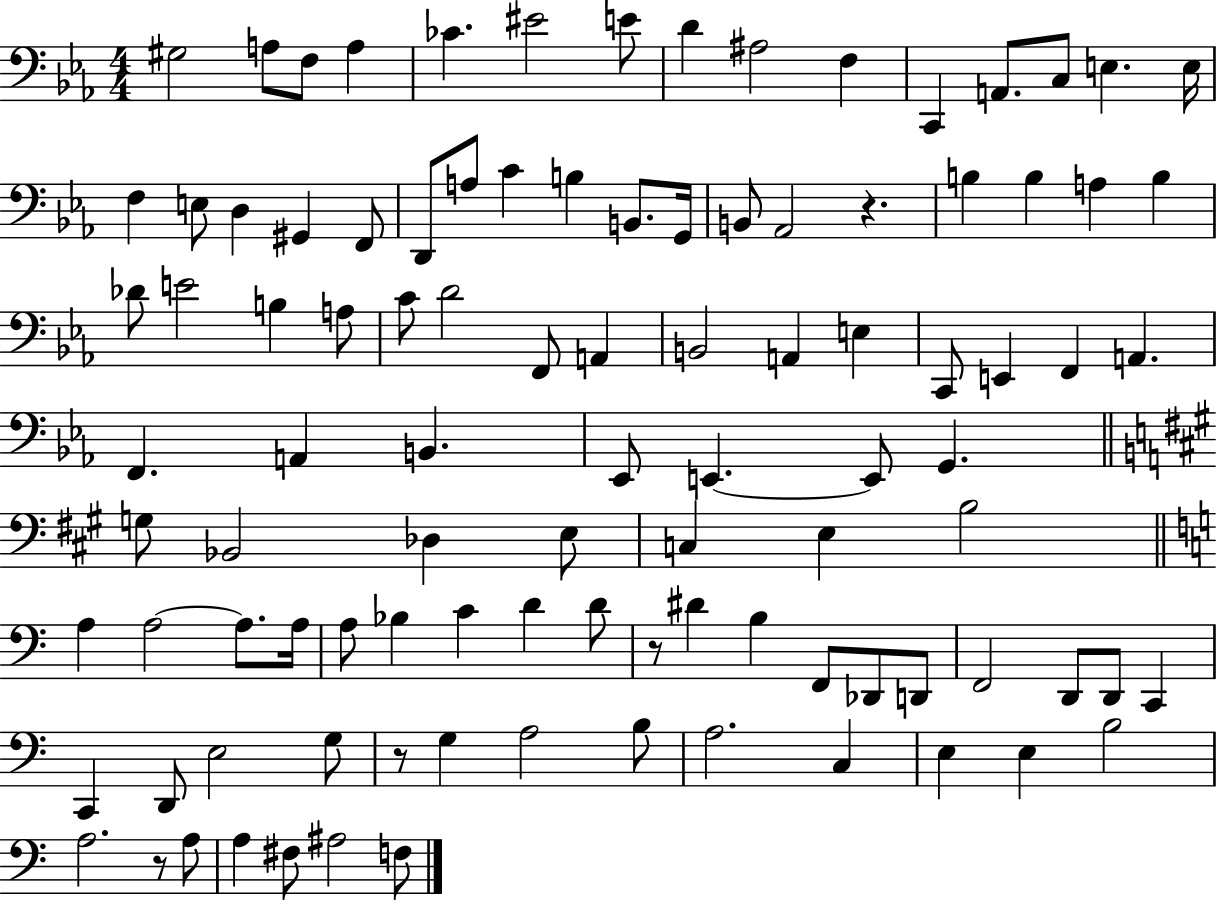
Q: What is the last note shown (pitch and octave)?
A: F3